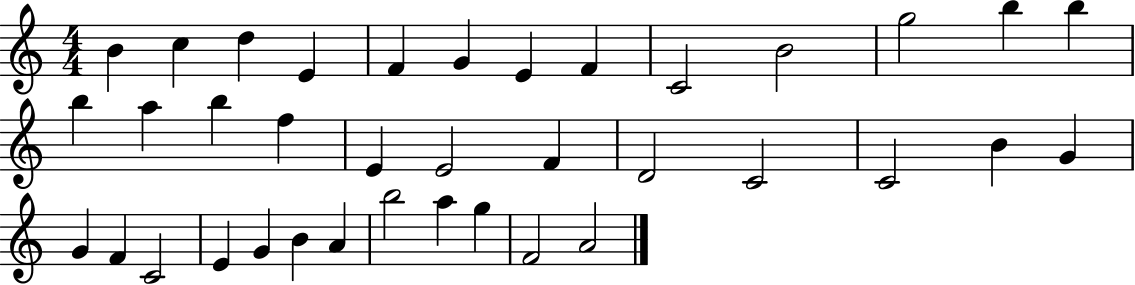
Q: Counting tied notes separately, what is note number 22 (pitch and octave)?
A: C4